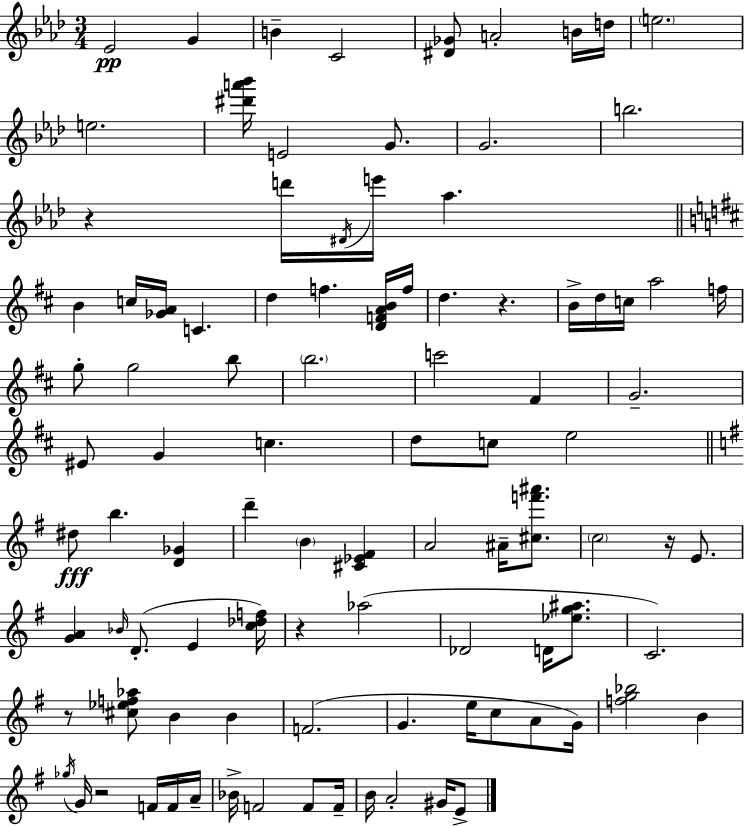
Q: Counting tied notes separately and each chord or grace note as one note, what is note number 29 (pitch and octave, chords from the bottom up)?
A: B4